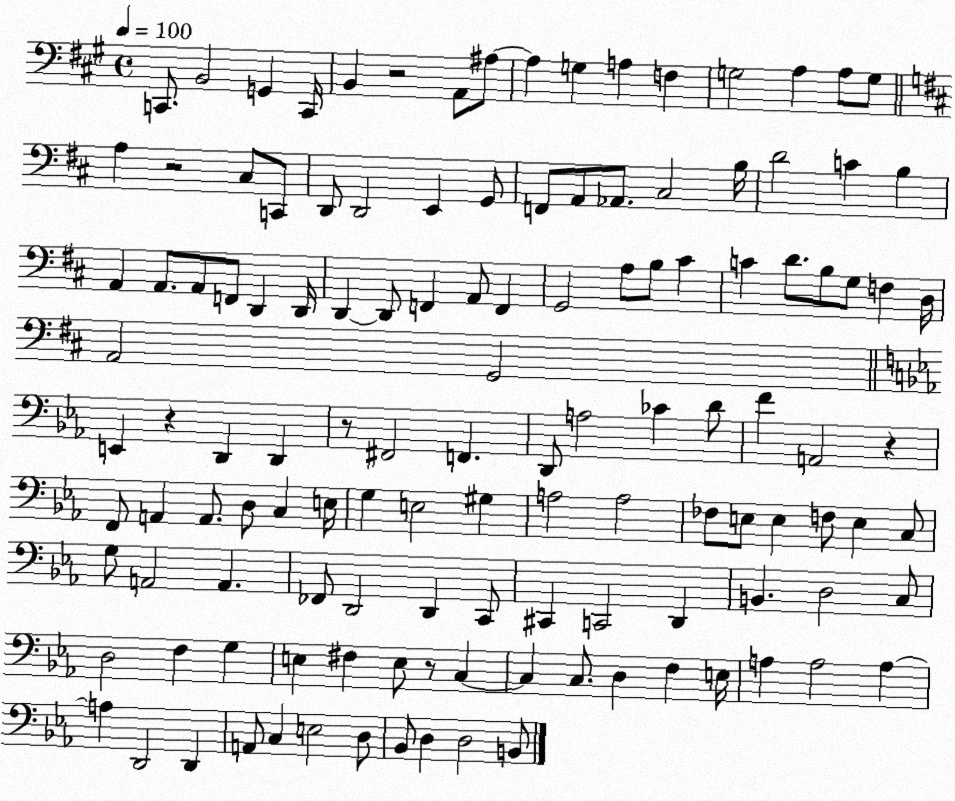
X:1
T:
M:C
L:1/8
Q:1/4=100
K:A clef=bass
=C,,3/2 B,,4 =G,,2 =C,,/2 | B,,2 z4 A,, ^A,- | ^A,2 =G,2 =A,2 =F,2 | =G,4 A,2 A, =G, ||
K:D clef=bass
A,2 z4 C, =C,, | D,, D,,4 E,,2 G,, | =F,, A,, _A,,3/2 C,4 B,/2 | D4 =C2 B,2 |
A,,2 A,,3/2 A,, =F,, D,,2 D,,/2 | D,,2- D,, =F,,2 A,, =F,,2 | G,,4 A, B, C2 | =C2 D3/2 B, G, =F,2 D,/2 |
A,,4 G,,4 ||
K:Eb clef=bass
=E,,2 z2 D,,2 D,,2 | z ^F,,4 =F,,3 | D,, =A,4 _C2 D | F2 =A,,4 z2 |
F,, =A,,2 =A,,3/2 D, C,2 =E,/2 | G,2 =E,4 ^G,2 | =A,4 =A,4 | _F, =E, =E,2 =F, =E,2 C, |
G, =A,,4 =A,,3 | _F,, D,,4 D,,2 C,, | ^C,,2 =C,,4 D,,2 | =B,,3 D,4 C, |
D,4 F,2 G,2 | =E,2 ^F,2 =E, z C,2- | C,2 C,3/2 D,2 F,2 =E,/2 | =A,2 =A,4 =A,2- |
=A,2 D,,4 D,,2 | =A,, C,2 =E,4 D, | B,, D,2 D,4 =B,, |]